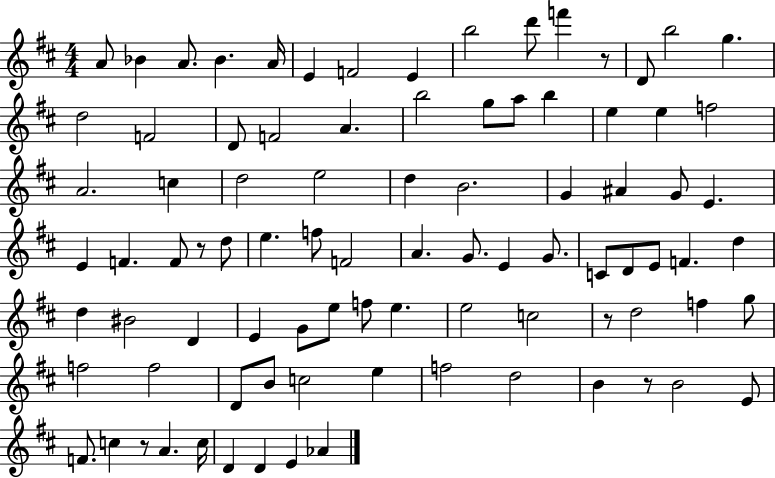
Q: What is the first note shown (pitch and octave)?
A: A4